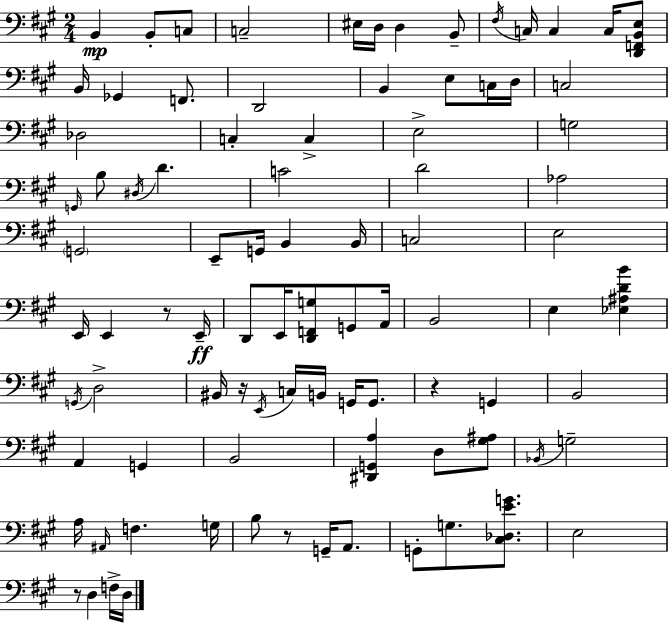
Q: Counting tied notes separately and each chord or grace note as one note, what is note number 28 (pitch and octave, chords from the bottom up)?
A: G2